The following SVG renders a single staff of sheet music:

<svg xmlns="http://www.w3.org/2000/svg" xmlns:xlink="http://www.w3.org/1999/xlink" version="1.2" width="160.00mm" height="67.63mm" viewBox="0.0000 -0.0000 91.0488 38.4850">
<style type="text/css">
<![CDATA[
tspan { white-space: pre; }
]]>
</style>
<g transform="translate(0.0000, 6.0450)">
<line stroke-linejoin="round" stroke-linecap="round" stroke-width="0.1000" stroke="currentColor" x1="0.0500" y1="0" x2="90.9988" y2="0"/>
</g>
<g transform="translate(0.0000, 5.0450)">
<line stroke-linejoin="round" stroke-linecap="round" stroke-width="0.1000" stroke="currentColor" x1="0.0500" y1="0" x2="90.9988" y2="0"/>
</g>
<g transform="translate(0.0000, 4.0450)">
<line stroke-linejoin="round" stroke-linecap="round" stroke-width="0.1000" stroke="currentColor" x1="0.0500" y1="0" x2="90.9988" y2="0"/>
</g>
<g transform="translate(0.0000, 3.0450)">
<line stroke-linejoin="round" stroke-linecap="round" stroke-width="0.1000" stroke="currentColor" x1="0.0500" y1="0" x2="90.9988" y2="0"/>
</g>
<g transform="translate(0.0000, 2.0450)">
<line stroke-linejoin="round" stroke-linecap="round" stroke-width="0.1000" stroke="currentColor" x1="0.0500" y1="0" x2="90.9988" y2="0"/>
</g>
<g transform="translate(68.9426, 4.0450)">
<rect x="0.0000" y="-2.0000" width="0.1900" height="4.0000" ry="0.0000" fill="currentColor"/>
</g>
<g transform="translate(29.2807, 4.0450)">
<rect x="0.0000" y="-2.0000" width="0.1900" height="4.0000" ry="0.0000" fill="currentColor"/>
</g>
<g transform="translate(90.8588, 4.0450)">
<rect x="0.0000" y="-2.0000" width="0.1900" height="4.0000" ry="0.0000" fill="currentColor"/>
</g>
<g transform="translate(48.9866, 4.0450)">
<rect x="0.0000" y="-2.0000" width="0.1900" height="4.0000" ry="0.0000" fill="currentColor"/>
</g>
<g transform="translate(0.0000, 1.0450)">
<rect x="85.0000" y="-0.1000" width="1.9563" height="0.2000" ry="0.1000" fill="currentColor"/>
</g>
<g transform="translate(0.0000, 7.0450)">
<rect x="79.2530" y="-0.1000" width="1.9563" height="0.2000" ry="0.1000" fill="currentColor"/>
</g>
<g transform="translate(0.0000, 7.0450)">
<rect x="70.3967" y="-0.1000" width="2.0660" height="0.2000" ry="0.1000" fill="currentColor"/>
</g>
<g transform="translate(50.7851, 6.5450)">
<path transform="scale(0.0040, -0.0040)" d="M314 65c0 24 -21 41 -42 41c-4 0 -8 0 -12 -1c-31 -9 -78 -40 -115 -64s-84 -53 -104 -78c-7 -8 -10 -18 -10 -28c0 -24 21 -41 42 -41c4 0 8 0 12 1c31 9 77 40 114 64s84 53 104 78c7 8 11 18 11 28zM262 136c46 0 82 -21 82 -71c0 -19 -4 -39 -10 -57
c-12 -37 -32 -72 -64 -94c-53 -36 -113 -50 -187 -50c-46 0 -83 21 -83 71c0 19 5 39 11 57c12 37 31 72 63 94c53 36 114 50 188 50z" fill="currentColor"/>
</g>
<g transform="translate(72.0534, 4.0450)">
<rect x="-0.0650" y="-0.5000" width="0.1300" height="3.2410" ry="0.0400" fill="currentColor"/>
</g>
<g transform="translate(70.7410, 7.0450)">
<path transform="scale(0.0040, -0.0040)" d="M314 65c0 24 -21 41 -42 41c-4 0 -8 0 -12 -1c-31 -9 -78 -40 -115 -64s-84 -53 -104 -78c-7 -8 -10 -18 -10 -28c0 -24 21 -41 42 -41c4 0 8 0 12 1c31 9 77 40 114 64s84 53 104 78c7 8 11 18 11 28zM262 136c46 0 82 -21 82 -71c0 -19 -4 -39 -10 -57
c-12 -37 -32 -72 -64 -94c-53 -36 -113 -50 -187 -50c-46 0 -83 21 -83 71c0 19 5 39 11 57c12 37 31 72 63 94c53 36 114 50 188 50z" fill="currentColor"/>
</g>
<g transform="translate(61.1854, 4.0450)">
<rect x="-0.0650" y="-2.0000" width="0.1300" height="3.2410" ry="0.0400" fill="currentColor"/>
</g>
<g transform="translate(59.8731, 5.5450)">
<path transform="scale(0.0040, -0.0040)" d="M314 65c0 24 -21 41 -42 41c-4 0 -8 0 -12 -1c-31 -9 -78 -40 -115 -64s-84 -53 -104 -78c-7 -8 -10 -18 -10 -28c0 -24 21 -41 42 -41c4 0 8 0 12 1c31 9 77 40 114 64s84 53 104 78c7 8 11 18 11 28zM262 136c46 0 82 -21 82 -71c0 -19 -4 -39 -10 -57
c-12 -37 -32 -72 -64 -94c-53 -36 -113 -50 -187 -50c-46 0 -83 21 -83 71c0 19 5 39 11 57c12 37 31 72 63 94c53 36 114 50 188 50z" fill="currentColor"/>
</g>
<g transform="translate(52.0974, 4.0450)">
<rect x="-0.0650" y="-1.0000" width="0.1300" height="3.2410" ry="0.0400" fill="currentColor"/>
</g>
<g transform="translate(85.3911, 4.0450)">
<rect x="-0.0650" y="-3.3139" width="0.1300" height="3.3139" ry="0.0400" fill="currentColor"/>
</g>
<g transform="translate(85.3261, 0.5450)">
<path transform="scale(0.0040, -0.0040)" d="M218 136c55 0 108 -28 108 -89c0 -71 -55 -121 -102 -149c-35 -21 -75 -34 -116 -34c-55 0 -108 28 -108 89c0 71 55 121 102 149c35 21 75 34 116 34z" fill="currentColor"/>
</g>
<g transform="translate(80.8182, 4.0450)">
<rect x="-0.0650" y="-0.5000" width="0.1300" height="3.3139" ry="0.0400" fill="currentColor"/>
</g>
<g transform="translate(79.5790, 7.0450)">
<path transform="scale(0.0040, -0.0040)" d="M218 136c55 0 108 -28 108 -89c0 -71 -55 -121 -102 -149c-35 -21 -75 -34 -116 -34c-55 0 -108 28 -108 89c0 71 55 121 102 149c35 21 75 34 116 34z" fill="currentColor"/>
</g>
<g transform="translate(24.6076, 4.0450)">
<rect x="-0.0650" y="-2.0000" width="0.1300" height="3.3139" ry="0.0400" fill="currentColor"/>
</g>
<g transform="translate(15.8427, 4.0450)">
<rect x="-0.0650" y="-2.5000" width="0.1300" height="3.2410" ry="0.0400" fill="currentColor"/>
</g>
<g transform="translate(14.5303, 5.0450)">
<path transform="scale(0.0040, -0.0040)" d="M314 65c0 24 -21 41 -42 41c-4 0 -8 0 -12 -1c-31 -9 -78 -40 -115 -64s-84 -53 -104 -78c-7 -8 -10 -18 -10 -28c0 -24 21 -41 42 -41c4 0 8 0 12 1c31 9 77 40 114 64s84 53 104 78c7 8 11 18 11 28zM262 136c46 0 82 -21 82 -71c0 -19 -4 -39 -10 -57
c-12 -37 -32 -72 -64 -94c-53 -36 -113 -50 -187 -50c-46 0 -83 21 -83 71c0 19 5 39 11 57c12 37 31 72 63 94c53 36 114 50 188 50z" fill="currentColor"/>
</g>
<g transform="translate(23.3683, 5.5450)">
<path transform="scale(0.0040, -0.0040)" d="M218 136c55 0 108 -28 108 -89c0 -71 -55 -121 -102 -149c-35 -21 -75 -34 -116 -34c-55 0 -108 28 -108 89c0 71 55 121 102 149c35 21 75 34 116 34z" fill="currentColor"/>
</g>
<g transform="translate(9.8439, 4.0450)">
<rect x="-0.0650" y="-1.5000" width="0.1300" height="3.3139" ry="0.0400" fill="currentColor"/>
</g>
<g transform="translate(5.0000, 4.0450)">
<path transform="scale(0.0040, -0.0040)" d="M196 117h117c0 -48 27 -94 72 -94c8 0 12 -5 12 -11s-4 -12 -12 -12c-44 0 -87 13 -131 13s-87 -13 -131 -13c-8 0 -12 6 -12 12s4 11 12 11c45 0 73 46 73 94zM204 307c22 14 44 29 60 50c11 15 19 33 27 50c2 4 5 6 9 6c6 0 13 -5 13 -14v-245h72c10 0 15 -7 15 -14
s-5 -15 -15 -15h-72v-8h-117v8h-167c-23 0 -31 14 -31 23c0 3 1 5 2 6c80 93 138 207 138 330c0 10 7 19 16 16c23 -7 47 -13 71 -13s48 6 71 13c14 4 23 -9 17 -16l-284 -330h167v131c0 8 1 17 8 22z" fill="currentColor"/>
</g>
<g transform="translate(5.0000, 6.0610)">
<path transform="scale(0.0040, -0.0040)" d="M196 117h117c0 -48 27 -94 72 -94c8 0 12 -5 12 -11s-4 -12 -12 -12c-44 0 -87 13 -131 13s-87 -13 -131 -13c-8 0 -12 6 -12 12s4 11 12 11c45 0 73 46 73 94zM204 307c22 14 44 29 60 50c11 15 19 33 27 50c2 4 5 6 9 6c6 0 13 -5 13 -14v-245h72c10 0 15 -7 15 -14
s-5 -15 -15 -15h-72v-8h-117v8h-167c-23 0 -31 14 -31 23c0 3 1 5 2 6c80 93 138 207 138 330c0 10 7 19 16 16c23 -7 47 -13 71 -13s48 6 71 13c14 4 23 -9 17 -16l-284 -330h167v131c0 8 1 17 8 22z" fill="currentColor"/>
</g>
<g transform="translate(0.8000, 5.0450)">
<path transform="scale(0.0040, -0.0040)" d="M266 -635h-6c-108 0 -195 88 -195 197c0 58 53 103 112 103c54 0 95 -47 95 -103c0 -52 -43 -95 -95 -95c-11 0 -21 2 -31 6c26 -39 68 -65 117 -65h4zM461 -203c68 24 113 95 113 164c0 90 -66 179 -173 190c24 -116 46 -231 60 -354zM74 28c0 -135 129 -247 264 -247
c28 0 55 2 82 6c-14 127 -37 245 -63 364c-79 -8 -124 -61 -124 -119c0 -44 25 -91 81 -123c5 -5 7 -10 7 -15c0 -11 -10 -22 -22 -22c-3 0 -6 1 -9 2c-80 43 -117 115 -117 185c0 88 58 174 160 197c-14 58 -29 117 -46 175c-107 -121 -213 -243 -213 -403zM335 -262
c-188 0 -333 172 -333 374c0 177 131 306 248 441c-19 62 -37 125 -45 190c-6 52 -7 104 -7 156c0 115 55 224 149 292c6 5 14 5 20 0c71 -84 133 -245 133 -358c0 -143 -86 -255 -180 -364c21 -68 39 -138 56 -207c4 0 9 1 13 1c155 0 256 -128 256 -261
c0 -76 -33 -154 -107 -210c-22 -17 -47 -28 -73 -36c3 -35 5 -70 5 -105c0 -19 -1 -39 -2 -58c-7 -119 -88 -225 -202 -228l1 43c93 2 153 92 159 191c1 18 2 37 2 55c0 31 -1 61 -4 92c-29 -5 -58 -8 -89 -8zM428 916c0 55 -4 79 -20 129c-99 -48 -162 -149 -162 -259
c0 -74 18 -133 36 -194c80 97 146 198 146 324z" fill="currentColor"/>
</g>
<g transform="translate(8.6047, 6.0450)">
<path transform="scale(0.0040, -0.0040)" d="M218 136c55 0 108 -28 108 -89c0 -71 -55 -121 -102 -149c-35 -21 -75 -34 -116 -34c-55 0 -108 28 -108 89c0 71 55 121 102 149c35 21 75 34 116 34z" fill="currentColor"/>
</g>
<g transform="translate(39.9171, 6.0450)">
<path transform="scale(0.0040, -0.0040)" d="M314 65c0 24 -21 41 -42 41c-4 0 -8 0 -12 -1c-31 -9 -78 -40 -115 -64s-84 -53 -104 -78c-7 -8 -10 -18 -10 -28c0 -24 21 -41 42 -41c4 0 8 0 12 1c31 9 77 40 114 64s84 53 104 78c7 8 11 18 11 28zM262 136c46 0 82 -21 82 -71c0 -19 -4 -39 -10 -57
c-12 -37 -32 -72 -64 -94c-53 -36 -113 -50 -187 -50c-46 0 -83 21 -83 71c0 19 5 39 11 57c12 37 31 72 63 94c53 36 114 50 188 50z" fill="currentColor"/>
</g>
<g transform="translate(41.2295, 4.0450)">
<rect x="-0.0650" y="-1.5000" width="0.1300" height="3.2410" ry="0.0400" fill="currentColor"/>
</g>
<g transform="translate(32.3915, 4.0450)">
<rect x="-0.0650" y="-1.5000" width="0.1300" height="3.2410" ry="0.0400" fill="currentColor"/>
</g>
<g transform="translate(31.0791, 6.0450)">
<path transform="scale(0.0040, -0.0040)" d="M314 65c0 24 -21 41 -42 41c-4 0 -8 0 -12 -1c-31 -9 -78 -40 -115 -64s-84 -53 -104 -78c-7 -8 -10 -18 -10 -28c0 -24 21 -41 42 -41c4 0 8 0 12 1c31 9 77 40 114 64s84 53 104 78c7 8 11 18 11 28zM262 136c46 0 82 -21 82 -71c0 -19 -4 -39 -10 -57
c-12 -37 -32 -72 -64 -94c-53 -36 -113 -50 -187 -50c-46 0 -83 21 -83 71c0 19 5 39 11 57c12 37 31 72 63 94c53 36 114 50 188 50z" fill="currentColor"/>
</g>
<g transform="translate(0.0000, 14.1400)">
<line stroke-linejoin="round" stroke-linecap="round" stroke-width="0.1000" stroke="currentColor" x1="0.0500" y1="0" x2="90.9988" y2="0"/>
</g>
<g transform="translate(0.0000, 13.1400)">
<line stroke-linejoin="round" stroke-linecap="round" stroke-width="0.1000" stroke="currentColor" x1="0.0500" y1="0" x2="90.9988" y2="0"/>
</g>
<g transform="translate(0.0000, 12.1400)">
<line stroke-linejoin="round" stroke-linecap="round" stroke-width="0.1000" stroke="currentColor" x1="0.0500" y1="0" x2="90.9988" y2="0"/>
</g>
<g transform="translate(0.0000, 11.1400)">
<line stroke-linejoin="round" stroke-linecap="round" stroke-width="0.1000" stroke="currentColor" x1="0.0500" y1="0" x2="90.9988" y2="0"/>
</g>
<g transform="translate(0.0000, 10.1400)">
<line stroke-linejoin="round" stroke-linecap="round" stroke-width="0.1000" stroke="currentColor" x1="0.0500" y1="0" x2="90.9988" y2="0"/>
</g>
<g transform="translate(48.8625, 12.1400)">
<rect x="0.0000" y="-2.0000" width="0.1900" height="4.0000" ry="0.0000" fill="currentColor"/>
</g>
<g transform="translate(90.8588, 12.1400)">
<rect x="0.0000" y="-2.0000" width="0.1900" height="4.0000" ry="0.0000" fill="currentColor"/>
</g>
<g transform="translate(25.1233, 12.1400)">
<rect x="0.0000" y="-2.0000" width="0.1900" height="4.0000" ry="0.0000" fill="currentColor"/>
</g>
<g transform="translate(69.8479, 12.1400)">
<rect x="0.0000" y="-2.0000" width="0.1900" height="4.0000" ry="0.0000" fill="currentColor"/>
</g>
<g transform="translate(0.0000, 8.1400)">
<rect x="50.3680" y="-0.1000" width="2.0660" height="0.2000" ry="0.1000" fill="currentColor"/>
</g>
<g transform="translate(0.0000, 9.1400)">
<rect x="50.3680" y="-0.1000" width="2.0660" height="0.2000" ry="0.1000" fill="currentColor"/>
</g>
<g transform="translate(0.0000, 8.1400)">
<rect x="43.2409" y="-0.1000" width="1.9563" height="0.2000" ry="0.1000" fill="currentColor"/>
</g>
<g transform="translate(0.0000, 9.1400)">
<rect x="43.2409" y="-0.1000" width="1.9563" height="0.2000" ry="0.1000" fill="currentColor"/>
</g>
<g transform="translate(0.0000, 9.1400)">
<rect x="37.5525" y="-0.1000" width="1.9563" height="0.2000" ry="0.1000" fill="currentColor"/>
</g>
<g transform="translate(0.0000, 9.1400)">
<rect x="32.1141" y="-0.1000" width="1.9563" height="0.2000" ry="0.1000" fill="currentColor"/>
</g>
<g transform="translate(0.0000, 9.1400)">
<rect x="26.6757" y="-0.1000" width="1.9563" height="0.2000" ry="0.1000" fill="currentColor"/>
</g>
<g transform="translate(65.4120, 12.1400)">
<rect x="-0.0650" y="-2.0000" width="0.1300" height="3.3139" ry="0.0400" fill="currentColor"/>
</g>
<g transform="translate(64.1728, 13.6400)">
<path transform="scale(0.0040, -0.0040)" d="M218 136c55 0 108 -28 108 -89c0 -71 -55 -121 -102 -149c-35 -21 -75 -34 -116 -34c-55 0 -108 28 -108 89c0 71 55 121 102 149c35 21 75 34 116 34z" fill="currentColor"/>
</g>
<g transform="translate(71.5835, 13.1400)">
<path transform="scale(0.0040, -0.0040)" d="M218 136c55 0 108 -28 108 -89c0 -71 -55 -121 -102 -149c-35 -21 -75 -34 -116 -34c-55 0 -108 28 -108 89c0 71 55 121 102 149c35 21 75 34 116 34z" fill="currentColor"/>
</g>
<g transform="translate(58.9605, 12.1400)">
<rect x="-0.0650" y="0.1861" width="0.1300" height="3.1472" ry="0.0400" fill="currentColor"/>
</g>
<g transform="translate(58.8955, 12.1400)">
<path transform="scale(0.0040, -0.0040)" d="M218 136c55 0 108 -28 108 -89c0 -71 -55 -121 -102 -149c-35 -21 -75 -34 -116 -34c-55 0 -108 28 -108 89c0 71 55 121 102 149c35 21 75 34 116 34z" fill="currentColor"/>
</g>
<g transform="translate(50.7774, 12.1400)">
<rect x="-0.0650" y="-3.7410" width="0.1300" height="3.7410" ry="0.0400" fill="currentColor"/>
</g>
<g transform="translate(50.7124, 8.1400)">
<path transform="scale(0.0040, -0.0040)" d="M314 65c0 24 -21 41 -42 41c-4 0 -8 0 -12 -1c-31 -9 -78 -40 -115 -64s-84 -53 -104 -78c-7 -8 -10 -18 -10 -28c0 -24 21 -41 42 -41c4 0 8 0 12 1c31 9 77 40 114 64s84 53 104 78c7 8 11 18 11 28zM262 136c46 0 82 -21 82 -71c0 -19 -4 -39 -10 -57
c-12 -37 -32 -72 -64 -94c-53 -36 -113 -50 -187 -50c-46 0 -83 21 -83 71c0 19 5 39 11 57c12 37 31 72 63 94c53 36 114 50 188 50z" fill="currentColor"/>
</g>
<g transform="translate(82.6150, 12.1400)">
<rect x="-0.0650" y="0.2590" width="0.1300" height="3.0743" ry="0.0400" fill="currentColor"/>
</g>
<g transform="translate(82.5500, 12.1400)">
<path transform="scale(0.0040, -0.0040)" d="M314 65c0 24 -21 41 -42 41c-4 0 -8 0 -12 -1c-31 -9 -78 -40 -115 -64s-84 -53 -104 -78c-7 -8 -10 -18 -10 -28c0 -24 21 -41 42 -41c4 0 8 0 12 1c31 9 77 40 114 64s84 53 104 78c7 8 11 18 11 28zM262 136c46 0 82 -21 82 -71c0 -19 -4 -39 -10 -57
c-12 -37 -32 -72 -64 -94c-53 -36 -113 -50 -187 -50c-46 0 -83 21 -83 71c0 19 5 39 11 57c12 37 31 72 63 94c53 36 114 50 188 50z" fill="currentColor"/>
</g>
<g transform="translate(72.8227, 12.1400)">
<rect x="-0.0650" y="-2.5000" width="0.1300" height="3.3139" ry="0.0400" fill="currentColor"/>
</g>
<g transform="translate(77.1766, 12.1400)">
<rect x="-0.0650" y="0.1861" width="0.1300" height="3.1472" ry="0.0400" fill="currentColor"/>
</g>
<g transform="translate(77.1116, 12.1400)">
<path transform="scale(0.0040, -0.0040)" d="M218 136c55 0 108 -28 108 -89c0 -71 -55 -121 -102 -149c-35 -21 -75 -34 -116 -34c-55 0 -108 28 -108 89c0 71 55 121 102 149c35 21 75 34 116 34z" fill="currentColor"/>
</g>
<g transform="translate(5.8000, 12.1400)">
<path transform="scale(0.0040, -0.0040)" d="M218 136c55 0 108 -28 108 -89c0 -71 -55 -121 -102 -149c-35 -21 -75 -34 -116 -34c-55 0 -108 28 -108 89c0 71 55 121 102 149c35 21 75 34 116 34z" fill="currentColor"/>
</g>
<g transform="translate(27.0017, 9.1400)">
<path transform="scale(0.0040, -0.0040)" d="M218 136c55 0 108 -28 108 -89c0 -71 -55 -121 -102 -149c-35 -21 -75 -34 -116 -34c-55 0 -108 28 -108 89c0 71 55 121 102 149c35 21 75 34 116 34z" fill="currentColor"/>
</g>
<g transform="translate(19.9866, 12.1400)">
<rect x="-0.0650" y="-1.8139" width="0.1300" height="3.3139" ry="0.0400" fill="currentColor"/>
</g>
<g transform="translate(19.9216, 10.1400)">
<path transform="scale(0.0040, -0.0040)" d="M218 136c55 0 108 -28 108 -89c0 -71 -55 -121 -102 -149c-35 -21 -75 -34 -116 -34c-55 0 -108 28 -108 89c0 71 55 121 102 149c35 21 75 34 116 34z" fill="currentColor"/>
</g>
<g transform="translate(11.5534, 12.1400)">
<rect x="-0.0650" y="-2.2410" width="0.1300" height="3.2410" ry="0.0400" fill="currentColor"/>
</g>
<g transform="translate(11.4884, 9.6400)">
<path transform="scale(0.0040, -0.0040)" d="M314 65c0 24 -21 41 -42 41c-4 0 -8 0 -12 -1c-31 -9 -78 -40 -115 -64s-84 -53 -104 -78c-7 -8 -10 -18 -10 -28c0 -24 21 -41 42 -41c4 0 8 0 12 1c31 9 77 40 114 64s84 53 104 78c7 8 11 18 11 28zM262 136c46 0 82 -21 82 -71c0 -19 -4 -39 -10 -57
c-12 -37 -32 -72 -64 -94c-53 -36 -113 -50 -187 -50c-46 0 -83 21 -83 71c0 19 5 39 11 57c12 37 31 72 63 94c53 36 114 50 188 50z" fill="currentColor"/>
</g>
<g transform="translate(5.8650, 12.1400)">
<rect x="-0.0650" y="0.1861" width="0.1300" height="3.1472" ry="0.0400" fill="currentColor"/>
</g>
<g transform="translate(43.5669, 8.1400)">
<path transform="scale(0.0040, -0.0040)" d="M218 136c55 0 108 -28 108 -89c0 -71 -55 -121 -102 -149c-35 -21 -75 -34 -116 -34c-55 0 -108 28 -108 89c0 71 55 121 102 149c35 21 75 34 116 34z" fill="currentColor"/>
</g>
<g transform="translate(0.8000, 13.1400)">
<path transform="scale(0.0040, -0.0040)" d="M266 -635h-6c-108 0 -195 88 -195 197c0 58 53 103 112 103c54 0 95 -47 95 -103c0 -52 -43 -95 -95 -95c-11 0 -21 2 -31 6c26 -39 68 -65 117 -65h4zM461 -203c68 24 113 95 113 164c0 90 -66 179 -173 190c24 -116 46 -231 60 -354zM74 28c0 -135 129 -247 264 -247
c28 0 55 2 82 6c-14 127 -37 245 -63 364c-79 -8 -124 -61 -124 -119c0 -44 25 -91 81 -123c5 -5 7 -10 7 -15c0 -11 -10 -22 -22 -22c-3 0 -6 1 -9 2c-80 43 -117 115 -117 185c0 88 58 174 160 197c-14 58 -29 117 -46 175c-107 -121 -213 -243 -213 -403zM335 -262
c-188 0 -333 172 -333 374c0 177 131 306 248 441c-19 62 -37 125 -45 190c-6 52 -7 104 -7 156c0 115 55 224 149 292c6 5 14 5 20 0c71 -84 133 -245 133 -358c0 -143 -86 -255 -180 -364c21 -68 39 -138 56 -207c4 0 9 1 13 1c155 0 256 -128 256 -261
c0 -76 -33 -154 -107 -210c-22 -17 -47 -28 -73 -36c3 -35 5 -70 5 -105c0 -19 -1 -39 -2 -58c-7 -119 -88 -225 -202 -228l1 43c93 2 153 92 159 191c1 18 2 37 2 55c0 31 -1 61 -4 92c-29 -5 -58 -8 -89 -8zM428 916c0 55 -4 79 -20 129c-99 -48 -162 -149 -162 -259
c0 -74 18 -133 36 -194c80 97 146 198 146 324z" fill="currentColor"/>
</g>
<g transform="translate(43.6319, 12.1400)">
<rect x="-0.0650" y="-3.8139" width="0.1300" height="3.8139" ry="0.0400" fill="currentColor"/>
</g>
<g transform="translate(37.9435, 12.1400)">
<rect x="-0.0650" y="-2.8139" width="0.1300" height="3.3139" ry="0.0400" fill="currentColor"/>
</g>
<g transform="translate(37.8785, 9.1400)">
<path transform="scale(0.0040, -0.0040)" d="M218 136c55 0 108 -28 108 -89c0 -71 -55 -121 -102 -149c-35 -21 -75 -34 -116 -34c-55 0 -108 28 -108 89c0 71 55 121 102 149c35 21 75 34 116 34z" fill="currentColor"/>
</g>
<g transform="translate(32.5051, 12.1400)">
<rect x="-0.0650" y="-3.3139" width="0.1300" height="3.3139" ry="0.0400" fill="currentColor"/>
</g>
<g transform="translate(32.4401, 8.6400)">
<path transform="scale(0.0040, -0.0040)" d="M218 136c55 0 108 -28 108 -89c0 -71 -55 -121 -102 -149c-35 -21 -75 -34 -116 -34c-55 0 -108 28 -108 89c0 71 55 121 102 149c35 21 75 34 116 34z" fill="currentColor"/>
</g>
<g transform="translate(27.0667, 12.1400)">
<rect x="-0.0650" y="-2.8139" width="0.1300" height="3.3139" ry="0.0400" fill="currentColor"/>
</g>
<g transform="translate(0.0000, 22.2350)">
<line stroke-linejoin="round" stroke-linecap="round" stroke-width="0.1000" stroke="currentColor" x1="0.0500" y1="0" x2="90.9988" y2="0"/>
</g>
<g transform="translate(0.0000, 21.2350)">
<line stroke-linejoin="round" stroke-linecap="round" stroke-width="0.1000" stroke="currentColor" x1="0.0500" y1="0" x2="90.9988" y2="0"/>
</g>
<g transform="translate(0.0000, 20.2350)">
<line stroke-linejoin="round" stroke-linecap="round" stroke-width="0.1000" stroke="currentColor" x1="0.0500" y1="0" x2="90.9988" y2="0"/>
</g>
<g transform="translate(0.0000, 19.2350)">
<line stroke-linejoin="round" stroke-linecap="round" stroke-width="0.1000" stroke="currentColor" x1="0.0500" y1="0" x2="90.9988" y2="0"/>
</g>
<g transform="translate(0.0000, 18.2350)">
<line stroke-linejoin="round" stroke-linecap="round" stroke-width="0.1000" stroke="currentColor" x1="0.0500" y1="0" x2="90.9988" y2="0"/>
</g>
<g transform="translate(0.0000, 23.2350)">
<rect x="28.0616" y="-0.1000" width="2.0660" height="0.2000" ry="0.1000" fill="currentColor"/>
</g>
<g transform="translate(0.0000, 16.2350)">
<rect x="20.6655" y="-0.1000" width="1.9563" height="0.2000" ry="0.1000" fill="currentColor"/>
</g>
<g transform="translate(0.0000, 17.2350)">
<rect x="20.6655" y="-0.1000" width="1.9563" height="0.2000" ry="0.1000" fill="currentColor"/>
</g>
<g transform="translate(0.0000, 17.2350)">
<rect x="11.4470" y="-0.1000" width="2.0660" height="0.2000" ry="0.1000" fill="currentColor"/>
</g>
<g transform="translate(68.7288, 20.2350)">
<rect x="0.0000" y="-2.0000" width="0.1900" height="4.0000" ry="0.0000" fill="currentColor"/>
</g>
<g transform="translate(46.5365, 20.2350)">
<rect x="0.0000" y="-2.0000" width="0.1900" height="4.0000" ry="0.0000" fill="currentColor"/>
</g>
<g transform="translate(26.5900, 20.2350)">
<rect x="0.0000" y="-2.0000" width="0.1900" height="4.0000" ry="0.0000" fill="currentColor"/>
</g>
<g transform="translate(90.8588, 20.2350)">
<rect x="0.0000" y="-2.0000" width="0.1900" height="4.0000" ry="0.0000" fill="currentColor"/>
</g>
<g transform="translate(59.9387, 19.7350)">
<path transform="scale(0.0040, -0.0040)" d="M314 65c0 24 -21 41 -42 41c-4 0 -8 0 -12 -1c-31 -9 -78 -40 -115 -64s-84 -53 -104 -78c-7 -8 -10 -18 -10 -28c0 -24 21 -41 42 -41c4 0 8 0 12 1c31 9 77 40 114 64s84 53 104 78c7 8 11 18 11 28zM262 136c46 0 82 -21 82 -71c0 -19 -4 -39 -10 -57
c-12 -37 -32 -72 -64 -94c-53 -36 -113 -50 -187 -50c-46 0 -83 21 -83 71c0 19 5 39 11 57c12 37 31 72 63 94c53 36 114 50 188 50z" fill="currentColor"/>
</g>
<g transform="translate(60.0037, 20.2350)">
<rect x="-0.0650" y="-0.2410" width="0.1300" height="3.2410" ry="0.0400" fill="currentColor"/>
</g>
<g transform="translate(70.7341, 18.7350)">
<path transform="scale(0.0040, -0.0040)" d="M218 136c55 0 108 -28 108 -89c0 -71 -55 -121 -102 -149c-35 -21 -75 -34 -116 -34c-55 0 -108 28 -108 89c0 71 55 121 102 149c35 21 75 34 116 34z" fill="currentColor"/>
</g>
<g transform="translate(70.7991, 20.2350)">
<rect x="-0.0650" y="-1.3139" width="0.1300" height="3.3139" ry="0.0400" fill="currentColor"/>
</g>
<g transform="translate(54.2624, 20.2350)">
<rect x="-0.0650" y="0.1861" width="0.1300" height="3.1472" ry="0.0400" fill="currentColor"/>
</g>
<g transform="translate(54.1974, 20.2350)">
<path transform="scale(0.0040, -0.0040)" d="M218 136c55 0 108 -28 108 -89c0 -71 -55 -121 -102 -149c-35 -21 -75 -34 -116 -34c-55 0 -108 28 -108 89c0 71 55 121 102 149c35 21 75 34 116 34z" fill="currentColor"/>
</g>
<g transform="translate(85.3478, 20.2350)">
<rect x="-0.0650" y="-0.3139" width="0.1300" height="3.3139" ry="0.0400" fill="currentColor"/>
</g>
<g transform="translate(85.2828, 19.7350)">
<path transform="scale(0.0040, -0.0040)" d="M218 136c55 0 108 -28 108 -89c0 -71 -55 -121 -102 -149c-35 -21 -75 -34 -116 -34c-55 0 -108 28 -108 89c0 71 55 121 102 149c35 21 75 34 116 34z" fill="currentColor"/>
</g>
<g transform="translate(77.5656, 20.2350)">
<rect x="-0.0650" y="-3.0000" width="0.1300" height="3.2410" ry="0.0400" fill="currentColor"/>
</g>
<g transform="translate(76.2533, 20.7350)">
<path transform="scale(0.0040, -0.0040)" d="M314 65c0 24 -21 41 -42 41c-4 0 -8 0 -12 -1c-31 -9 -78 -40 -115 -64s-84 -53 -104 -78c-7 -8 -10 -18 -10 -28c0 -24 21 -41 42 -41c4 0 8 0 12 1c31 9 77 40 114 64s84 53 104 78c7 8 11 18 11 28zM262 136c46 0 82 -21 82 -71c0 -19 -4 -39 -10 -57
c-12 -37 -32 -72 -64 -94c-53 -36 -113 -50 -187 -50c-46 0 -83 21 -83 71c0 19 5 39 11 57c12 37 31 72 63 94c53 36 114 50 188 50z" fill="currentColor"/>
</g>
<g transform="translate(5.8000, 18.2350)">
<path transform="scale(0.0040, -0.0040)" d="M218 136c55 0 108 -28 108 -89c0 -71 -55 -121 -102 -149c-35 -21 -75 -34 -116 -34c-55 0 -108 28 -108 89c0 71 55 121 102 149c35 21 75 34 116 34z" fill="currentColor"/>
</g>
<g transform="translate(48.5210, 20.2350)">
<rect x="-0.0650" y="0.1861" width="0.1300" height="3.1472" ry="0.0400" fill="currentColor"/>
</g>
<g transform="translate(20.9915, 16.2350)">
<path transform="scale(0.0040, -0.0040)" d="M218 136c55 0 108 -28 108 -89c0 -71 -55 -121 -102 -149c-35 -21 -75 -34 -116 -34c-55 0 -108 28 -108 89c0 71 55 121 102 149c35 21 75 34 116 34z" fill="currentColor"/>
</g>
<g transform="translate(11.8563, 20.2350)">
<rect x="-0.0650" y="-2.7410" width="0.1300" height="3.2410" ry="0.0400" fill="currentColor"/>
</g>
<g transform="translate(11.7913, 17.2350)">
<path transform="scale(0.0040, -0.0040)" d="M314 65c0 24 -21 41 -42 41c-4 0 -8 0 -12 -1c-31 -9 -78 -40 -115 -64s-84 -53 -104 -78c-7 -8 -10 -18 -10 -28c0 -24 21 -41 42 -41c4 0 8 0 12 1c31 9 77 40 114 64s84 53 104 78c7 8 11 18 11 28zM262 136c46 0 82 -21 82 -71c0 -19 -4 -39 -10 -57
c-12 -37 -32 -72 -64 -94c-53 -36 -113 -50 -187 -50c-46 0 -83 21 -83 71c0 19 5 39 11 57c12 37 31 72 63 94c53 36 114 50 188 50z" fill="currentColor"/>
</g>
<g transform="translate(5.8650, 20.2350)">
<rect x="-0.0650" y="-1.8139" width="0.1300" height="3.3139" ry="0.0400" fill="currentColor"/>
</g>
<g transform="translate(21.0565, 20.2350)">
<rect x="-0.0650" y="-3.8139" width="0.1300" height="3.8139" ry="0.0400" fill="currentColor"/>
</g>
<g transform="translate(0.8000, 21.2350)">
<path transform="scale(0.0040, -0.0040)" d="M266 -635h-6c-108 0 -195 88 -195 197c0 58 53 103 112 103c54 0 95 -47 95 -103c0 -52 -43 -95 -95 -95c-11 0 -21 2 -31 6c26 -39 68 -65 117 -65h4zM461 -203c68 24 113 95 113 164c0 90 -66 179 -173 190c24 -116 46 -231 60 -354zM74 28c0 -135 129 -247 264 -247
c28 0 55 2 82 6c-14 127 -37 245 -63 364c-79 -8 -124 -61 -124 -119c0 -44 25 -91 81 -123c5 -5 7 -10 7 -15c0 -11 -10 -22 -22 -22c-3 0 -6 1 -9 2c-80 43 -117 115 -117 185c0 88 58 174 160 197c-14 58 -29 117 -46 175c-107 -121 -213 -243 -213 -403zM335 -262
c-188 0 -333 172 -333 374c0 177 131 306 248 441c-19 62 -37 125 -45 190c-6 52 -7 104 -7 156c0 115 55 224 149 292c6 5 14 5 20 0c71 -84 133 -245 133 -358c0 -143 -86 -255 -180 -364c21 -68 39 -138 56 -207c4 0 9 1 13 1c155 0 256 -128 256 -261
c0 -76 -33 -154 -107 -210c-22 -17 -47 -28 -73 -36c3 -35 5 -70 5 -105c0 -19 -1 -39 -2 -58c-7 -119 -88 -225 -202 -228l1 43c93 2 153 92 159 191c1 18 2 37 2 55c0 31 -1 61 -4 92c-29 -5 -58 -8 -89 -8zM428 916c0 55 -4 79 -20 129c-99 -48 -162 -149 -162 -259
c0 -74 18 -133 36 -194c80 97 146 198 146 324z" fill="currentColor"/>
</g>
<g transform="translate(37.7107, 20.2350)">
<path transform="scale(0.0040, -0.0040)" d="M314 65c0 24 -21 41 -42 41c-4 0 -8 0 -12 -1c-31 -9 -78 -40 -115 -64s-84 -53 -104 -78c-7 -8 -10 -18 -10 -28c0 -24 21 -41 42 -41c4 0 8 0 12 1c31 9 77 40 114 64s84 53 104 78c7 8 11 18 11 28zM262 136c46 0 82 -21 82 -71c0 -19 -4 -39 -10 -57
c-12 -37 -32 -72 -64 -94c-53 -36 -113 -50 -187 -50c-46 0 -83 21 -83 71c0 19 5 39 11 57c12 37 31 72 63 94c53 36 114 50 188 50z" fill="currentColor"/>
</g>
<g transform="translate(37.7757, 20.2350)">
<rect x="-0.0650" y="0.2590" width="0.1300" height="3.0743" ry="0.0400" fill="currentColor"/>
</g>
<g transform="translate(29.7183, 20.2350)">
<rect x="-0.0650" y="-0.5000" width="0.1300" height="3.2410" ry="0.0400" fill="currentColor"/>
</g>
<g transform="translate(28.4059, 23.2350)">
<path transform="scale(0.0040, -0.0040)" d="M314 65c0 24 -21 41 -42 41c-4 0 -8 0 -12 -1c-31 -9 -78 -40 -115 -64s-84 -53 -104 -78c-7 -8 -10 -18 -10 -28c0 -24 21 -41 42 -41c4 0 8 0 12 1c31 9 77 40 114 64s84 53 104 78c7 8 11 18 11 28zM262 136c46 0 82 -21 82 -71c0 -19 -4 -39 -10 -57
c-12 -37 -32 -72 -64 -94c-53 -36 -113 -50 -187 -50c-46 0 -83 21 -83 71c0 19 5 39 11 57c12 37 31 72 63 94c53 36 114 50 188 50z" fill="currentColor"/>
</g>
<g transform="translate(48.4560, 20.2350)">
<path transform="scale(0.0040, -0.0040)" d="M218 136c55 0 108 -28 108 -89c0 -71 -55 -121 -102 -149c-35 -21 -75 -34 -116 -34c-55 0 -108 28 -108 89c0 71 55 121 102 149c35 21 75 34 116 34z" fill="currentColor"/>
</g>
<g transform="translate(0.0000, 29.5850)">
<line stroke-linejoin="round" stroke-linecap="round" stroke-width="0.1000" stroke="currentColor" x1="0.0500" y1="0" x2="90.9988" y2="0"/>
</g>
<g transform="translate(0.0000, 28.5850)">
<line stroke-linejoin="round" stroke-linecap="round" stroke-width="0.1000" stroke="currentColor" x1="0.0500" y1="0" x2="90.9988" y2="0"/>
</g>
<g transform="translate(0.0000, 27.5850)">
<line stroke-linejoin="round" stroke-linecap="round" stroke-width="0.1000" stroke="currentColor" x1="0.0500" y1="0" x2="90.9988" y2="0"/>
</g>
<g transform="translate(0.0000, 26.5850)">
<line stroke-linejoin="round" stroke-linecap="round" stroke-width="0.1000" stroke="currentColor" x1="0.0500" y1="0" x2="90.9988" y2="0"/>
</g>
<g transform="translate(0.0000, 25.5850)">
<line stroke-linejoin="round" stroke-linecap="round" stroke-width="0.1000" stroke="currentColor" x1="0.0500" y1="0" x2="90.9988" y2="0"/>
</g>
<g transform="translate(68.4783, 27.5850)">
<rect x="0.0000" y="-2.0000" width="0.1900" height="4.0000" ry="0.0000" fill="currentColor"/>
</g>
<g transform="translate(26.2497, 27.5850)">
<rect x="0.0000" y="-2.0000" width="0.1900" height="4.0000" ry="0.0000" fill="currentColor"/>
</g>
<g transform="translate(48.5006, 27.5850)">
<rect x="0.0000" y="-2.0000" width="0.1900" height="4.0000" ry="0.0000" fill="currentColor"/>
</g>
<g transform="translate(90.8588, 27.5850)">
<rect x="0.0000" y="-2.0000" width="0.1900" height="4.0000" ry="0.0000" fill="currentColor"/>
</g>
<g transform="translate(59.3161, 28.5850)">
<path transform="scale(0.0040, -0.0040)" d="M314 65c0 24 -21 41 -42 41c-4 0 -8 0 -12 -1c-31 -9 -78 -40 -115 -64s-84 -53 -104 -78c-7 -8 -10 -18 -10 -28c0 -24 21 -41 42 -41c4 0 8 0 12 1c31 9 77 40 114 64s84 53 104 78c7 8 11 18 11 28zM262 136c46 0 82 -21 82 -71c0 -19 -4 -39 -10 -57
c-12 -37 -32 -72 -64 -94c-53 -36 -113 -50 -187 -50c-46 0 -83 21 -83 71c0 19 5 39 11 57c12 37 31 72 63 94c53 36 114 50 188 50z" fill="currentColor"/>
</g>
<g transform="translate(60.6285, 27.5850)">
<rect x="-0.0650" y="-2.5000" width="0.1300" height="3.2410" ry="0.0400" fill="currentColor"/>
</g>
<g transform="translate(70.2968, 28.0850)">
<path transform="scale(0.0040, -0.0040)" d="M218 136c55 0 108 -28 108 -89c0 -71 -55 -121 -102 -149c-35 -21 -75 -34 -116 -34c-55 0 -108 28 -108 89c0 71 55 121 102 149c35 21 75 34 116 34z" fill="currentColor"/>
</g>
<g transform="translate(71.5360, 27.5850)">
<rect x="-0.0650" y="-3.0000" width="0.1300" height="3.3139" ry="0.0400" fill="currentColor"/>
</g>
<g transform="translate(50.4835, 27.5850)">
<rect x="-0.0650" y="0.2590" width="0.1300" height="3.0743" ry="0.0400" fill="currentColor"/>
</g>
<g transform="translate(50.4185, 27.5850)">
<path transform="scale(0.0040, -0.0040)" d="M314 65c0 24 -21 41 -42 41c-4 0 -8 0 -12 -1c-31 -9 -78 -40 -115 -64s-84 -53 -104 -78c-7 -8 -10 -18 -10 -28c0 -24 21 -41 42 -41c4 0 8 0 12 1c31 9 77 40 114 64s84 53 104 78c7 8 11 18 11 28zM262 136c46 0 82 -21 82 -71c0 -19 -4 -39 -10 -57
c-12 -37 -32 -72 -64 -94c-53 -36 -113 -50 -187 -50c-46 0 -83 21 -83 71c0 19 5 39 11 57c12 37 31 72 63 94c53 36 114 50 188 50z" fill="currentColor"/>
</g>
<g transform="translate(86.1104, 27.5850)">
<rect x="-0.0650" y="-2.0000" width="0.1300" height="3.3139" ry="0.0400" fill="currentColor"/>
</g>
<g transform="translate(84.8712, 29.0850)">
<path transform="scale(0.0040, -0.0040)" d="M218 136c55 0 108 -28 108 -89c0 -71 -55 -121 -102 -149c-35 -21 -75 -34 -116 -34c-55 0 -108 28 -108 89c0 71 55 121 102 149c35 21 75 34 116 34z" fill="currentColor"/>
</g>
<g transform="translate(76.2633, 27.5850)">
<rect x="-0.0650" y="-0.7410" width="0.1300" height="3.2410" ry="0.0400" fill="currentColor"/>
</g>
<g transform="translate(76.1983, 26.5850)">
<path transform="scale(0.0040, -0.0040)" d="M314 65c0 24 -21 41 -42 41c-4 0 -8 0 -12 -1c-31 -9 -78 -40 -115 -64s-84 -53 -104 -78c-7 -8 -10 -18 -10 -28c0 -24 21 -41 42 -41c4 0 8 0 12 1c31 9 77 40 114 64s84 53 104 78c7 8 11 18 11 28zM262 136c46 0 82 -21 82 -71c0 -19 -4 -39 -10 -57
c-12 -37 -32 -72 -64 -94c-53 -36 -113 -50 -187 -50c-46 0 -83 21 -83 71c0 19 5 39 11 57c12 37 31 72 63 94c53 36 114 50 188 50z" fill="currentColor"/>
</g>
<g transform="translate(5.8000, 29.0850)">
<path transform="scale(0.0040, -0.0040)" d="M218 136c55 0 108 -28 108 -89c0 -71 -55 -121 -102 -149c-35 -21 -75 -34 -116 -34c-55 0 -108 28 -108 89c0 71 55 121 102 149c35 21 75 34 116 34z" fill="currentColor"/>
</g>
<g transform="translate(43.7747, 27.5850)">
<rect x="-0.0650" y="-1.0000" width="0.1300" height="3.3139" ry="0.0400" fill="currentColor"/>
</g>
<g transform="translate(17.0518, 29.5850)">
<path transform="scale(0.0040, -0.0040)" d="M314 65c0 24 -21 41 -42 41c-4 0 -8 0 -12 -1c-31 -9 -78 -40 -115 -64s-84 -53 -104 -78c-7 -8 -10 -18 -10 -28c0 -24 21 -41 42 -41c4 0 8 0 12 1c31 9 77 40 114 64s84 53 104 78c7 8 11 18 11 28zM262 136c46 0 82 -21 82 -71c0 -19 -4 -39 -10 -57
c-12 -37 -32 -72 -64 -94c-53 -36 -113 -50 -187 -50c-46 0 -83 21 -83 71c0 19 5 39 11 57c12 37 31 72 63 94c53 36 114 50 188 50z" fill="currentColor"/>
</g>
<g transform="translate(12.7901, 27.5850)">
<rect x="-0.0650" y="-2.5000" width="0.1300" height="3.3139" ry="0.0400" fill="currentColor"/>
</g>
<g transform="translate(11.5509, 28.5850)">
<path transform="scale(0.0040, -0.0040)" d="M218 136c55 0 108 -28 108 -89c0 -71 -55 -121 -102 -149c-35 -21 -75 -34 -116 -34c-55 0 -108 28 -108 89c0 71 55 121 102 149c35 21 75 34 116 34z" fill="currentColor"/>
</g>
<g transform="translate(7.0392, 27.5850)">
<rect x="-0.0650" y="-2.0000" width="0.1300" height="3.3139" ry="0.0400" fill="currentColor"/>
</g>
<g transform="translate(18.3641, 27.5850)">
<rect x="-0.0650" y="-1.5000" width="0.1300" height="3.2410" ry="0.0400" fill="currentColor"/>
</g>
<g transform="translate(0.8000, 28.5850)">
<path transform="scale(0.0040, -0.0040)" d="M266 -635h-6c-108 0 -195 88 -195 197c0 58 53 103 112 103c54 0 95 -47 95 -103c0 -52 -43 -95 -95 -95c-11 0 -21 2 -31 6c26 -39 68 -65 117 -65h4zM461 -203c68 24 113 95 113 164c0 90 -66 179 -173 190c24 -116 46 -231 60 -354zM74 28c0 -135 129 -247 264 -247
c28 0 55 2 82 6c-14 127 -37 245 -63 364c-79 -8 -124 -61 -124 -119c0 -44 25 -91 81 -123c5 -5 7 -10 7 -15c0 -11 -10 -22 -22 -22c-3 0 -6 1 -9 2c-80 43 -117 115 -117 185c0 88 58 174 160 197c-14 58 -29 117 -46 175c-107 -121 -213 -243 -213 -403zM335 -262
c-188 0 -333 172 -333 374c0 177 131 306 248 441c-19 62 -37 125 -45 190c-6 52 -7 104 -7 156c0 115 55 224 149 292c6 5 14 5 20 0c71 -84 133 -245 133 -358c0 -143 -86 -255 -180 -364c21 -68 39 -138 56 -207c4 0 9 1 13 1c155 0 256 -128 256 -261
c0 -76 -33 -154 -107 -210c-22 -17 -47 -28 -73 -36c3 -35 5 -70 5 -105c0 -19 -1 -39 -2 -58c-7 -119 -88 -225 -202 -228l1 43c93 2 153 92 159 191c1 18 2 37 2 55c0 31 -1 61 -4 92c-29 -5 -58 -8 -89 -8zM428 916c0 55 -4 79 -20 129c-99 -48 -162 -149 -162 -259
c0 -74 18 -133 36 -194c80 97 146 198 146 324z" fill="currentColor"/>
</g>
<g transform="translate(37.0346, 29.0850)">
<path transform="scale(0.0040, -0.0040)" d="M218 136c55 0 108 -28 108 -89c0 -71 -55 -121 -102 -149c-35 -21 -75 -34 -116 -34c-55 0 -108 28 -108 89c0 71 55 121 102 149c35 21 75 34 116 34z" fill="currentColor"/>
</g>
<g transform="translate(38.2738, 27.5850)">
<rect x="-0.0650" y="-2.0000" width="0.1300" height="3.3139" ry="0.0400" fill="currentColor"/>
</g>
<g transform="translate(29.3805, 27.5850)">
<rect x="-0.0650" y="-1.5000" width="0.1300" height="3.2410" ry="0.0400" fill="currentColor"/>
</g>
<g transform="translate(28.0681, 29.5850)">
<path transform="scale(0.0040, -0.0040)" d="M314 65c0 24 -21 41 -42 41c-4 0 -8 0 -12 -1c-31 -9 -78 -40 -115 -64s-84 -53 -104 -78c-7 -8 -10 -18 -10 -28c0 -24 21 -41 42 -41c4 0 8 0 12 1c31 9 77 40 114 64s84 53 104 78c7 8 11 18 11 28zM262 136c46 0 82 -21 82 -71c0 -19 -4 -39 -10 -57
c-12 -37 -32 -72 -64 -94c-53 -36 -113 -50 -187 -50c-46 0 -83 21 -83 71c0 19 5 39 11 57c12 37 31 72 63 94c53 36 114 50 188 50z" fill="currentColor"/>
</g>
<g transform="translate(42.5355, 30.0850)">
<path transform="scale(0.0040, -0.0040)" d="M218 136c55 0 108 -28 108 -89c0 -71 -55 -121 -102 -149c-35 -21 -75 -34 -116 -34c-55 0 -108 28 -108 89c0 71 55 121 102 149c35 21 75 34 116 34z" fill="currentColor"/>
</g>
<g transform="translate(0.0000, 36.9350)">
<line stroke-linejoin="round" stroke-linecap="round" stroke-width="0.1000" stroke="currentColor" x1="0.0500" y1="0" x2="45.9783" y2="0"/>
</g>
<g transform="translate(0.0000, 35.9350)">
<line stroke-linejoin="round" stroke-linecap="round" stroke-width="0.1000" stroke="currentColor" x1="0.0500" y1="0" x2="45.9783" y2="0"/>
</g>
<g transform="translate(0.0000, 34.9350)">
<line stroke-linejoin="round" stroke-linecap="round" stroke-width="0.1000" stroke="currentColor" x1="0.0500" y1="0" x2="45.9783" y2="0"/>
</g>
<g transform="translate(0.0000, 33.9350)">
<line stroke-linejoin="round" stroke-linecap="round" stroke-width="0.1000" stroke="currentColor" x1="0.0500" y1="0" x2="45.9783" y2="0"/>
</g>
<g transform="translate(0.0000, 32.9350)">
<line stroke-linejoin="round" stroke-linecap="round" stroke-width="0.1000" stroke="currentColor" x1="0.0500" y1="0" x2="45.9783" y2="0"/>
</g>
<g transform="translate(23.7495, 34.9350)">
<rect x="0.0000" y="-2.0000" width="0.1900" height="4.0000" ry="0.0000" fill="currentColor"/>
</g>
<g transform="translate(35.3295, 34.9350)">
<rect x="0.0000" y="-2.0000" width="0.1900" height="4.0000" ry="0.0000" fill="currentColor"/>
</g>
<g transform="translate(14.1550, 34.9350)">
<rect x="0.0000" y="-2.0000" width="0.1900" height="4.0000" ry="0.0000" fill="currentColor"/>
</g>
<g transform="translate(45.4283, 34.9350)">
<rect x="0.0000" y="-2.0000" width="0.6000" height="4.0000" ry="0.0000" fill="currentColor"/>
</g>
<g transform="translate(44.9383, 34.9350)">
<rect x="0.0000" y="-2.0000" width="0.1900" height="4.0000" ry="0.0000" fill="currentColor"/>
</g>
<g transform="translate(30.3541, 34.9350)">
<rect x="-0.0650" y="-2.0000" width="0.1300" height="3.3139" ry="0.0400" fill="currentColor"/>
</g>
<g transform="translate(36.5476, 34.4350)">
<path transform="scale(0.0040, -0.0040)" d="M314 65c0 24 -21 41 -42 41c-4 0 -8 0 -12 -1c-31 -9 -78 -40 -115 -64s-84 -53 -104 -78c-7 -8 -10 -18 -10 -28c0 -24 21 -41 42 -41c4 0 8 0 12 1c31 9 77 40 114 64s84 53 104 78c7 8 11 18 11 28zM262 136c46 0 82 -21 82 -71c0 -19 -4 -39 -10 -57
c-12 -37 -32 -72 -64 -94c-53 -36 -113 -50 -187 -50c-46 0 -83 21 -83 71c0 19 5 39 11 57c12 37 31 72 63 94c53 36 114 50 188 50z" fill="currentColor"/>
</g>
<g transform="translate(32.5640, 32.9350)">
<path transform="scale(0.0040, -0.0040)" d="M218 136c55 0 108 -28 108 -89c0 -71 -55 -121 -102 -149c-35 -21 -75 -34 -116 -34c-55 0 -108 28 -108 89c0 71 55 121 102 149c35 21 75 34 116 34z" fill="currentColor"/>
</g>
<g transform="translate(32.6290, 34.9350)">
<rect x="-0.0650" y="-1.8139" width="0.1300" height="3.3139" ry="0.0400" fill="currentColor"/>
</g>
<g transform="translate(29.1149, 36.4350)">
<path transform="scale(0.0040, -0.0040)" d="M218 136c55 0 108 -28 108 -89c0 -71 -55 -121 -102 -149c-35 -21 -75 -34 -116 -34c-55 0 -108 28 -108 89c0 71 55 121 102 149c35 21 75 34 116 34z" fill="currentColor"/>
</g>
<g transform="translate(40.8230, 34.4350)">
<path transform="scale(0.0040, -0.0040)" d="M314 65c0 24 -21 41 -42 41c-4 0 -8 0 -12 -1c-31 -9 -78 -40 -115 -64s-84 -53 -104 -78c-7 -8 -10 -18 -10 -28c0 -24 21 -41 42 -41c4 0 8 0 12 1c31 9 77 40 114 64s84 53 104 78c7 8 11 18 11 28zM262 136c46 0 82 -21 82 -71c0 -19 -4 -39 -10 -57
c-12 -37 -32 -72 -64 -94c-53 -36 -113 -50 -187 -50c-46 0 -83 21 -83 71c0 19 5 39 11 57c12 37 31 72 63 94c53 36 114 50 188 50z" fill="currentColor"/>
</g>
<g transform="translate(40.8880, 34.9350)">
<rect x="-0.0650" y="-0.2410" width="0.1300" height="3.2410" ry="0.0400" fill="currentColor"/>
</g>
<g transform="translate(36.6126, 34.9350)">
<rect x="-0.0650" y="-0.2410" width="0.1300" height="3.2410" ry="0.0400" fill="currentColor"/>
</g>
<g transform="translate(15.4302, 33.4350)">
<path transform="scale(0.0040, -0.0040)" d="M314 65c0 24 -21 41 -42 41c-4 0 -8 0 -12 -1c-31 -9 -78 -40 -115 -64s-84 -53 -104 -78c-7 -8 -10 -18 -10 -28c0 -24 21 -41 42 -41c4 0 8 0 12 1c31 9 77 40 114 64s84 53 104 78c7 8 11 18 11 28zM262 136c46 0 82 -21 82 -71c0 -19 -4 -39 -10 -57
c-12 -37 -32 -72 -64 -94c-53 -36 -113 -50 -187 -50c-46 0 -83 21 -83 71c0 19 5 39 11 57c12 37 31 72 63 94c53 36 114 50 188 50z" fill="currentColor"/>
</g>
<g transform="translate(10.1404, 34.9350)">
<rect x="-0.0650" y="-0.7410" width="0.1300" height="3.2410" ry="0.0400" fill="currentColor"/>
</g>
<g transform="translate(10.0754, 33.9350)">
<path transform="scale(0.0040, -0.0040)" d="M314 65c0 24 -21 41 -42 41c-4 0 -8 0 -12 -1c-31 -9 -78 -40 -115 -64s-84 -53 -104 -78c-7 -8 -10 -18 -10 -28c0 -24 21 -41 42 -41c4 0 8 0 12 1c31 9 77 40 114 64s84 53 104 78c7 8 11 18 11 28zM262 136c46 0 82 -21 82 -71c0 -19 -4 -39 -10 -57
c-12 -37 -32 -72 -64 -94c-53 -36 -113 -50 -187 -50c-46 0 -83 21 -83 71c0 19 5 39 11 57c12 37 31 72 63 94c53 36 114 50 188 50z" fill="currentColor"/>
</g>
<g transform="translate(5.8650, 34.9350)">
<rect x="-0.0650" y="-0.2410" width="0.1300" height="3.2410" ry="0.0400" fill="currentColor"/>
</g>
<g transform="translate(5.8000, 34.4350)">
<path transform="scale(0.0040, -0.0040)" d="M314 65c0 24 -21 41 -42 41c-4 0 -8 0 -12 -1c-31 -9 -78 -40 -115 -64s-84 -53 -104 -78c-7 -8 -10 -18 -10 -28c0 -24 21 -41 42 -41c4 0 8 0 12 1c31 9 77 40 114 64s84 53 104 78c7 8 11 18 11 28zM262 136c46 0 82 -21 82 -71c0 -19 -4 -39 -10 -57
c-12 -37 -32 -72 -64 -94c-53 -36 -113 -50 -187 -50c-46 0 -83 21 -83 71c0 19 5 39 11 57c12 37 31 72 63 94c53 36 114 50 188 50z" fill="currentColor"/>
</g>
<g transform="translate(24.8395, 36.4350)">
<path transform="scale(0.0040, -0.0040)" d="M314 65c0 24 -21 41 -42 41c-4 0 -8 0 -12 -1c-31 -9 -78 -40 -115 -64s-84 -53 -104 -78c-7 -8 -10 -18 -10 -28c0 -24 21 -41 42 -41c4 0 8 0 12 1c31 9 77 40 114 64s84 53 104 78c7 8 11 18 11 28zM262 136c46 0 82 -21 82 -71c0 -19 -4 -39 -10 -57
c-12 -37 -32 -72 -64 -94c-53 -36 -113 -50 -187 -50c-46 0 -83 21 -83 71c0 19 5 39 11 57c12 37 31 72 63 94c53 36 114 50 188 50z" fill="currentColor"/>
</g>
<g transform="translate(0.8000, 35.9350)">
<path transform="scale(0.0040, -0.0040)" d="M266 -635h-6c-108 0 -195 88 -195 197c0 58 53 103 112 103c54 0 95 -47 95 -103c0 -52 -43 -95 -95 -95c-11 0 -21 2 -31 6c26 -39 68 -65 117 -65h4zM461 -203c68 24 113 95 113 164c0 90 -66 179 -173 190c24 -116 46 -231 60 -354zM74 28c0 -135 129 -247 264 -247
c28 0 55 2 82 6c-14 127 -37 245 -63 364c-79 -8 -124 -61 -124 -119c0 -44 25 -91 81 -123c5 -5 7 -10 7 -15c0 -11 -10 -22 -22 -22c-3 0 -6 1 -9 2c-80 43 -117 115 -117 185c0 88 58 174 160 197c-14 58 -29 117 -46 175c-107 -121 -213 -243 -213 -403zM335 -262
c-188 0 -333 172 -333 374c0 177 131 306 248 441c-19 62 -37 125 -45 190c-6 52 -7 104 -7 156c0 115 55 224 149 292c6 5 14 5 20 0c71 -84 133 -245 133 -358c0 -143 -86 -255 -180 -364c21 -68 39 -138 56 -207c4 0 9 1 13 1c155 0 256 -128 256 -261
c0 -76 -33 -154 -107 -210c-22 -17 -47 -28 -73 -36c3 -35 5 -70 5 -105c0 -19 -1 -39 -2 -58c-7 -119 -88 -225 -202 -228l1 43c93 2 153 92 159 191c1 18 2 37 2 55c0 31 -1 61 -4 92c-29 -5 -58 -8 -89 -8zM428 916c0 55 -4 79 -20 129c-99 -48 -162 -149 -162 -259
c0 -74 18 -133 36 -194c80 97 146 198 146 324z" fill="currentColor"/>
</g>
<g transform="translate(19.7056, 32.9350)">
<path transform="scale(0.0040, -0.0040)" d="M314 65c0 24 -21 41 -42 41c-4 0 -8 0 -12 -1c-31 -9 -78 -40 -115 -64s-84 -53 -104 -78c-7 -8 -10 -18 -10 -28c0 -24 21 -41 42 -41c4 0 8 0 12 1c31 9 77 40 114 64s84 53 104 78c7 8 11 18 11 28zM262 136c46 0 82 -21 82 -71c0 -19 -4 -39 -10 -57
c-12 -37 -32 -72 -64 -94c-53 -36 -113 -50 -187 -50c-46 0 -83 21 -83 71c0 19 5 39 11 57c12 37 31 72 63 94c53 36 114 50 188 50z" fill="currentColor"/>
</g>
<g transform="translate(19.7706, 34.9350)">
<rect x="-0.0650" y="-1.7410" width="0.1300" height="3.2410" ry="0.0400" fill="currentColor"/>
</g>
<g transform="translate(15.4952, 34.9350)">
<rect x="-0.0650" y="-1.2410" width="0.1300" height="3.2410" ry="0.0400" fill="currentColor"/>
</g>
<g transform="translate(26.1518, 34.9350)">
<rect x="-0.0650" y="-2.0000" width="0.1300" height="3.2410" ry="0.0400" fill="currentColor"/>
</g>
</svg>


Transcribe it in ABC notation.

X:1
T:
M:4/4
L:1/8
K:C
E2 G4 F2 | E4 E4 | D4 F4 | C4 C2 b2 |
B2 g4 f2 | a2 b2 a2 c'2 | c'4 B2 F2 | G2 B2 B4 |
f2 a4 c'2 | C4 B4 | B2 B2 c4 | e2 A4 c2 |
F2 G2 E4 | E4 F2 D2 | B4 G4 | A2 d4 F2 |
c4 d4 | e4 f4 | F4 F2 f2 | c4 c4 |]